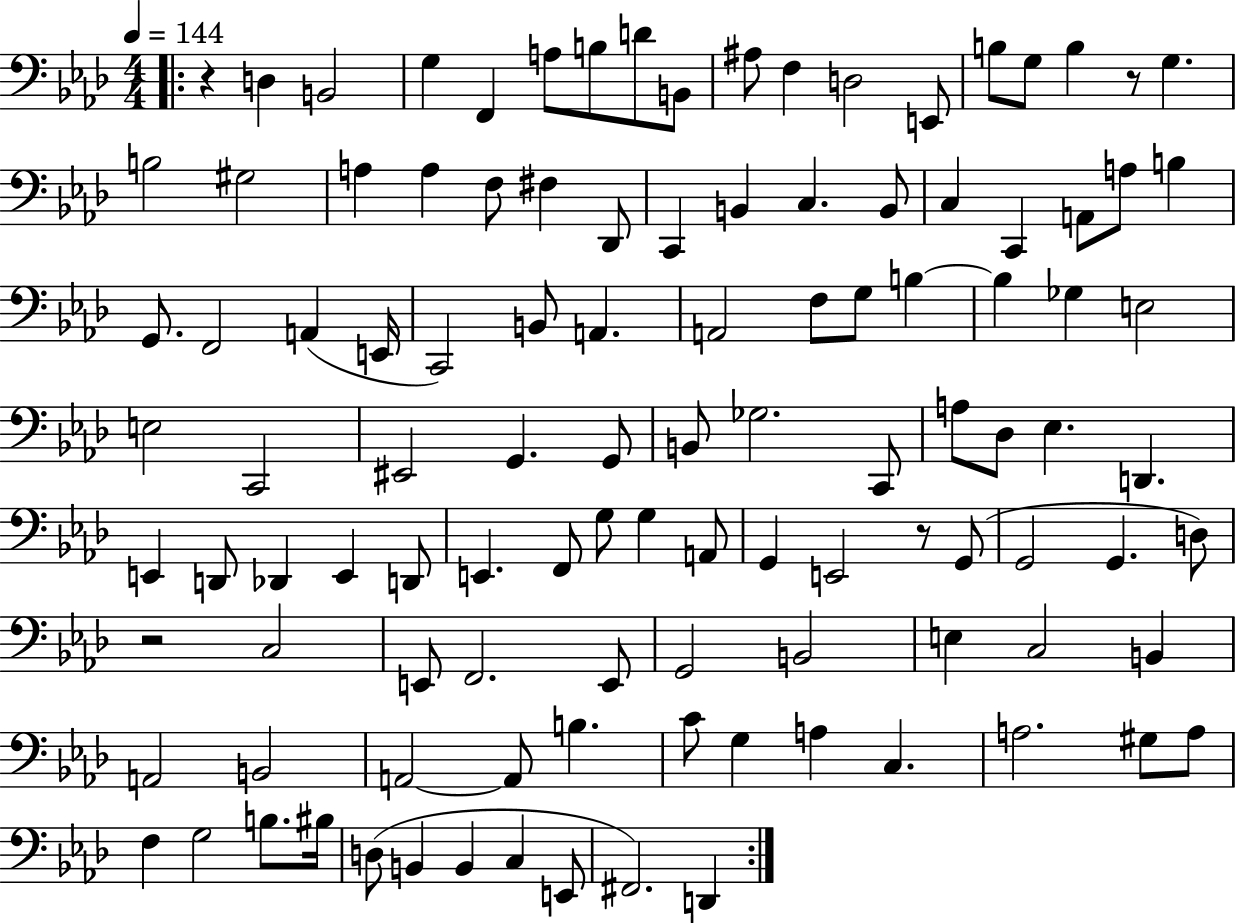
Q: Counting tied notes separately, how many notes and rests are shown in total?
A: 110